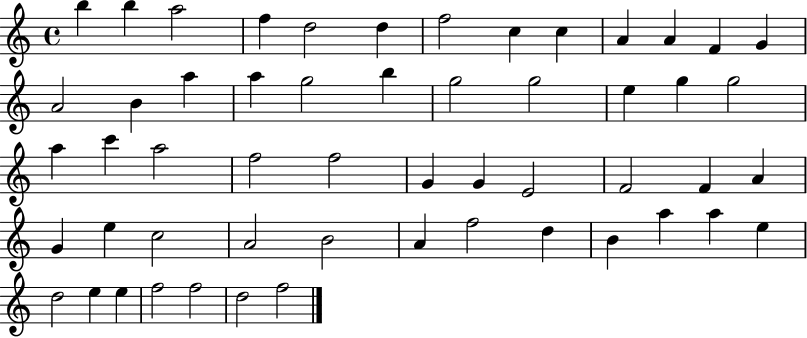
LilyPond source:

{
  \clef treble
  \time 4/4
  \defaultTimeSignature
  \key c \major
  b''4 b''4 a''2 | f''4 d''2 d''4 | f''2 c''4 c''4 | a'4 a'4 f'4 g'4 | \break a'2 b'4 a''4 | a''4 g''2 b''4 | g''2 g''2 | e''4 g''4 g''2 | \break a''4 c'''4 a''2 | f''2 f''2 | g'4 g'4 e'2 | f'2 f'4 a'4 | \break g'4 e''4 c''2 | a'2 b'2 | a'4 f''2 d''4 | b'4 a''4 a''4 e''4 | \break d''2 e''4 e''4 | f''2 f''2 | d''2 f''2 | \bar "|."
}